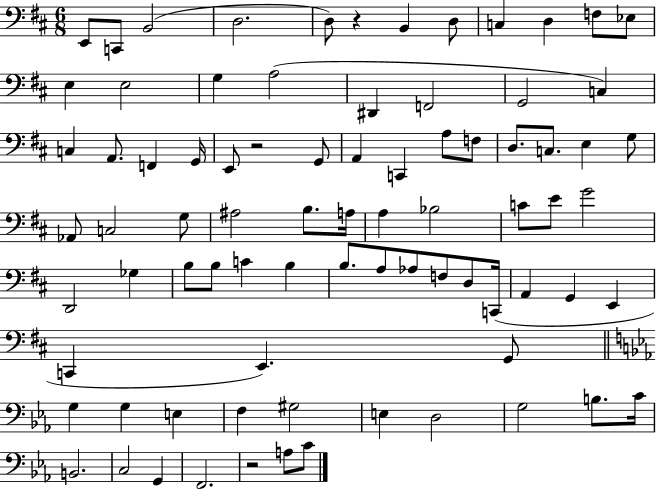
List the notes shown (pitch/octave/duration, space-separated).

E2/e C2/e B2/h D3/h. D3/e R/q B2/q D3/e C3/q D3/q F3/e Eb3/e E3/q E3/h G3/q A3/h D#2/q F2/h G2/h C3/q C3/q A2/e. F2/q G2/s E2/e R/h G2/e A2/q C2/q A3/e F3/e D3/e. C3/e. E3/q G3/e Ab2/e C3/h G3/e A#3/h B3/e. A3/s A3/q Bb3/h C4/e E4/e G4/h D2/h Gb3/q B3/e B3/e C4/q B3/q B3/e. A3/e Ab3/e F3/e D3/e C2/s A2/q G2/q E2/q C2/q E2/q. G2/e G3/q G3/q E3/q F3/q G#3/h E3/q D3/h G3/h B3/e. C4/s B2/h. C3/h G2/q F2/h. R/h A3/e C4/e